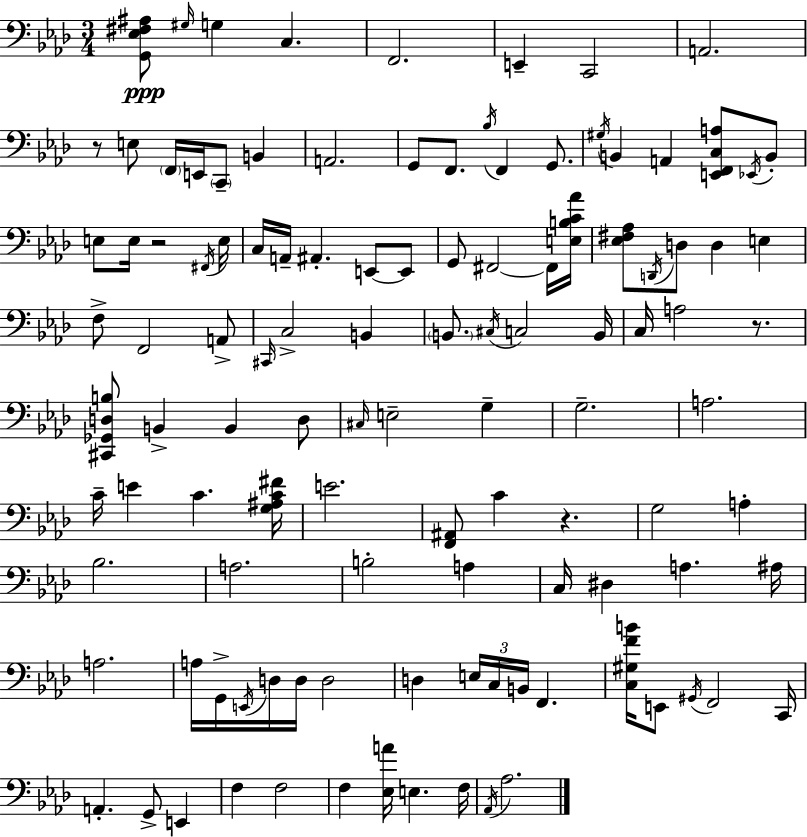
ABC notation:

X:1
T:
M:3/4
L:1/8
K:Fm clef=bass
!ppp![G,,E,^F,^A,] {^G,/2} =G,2 C,3 | F,,6 | !tenuto!=E,,2 C,,4 | =A,,6 |
z =E, F,,/2 =E,,/2 !tenuto!C,, =B,,2 | =A,,6 | G,, F,,3/2 {/B,/2} F,,2 G,,3/2 | {/^G,/2} =B,,2 =A,,2 [=E,,F,,C,=A,] {/_E,,/2} .=B,, |
=E, =E,/2 z4 {/^F,,/2} =E,/2 | C,/2 !tenuto!=A,,/2 .^A,,3 =E,,- =E,, | G,, ^F,,4- ^F,,/2 [=E,=B,CA]/2 | [E,^F,A,] {/=D,,/2} =D, =D,2 =E,2 |
!accent!F, F,,4 !accent!=A,, | {^C,,/2} !accent!=C,4 =B,,2 | =B,,3/2 {/^C,/2} =C,4 =B,,/2 | C,/2 =A,4 z3/2 |
[^C,,_G,,=D,=B,] !accent!=B,,2 =B,,2 =D, | {^C,/2} !tenuto!=E,4 !tenuto!G,2 | !tenuto!G,6 | =A,6 |
!tenuto!C/2 =E2 C3 [G,^A,C^F]/2 | =E6 | [F,,^A,,] C2 z3 | G,4 .=A,2 |
B,6 | =A,6 | .=B,4 =A,2 | C,/2 ^D,2 =A,3 ^A,/2 |
=A,6 | =A,/2 !accent!G,,/2 {/=E,,/2} =D,/2 =D,/2 =D,4 | =D,2 (3=E,/2 C,/2 =B,,/2 F,,3 | [C,^G,F=B]/2 =E,, {/^G,,/2} F,,4 C,,/2 |
.=A,,3 !accent!G,, =E,,2 | F,2 F,4 | F,2 [E,=A]/2 =E,3 F,/2 | {/A,,/2} A,6 |]